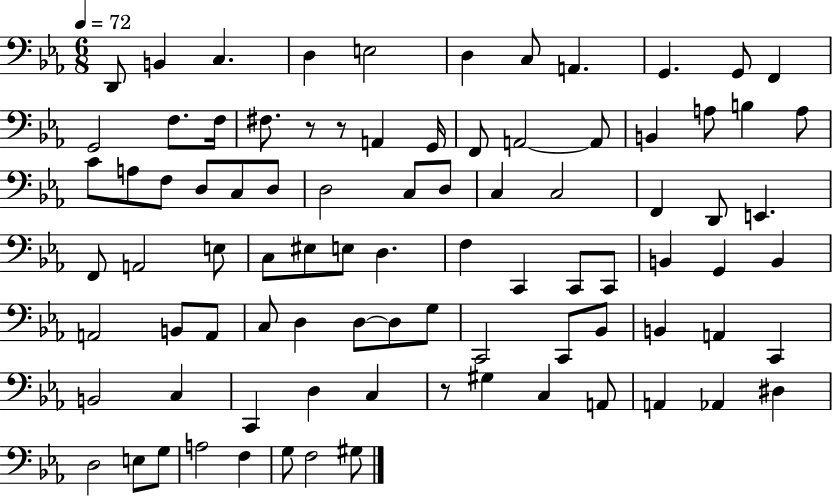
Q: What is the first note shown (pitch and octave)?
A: D2